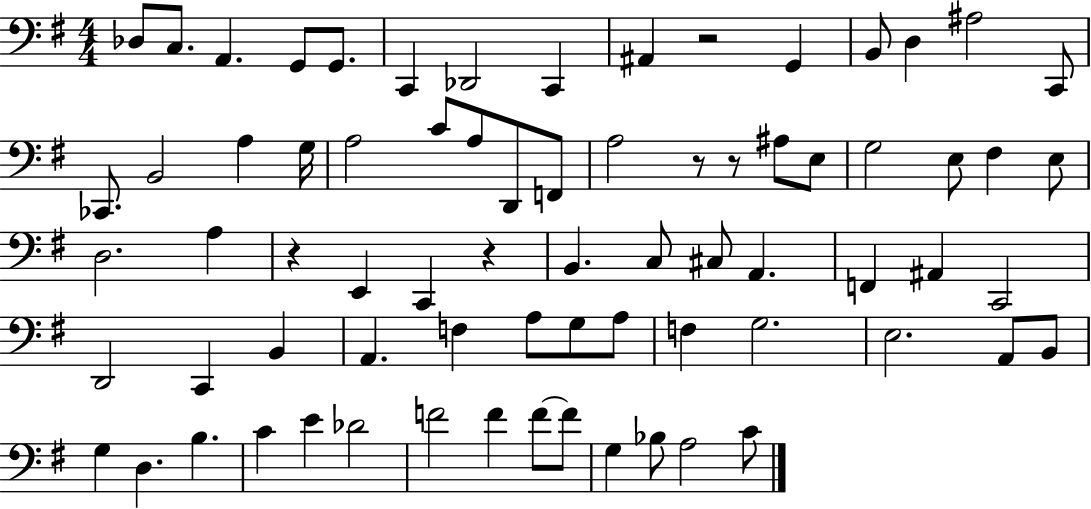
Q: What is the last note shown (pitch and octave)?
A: C4